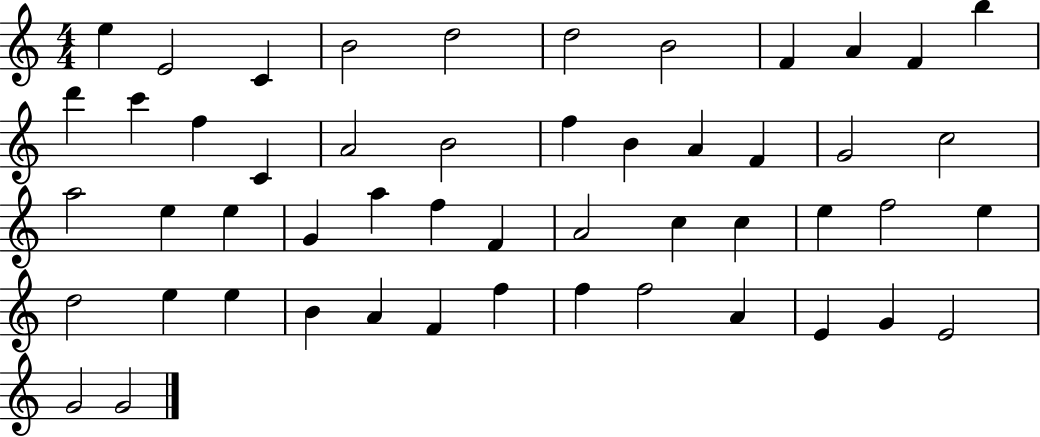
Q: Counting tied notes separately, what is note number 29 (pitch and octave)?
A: F5